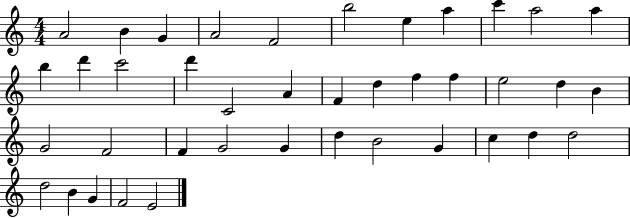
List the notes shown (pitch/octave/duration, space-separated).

A4/h B4/q G4/q A4/h F4/h B5/h E5/q A5/q C6/q A5/h A5/q B5/q D6/q C6/h D6/q C4/h A4/q F4/q D5/q F5/q F5/q E5/h D5/q B4/q G4/h F4/h F4/q G4/h G4/q D5/q B4/h G4/q C5/q D5/q D5/h D5/h B4/q G4/q F4/h E4/h